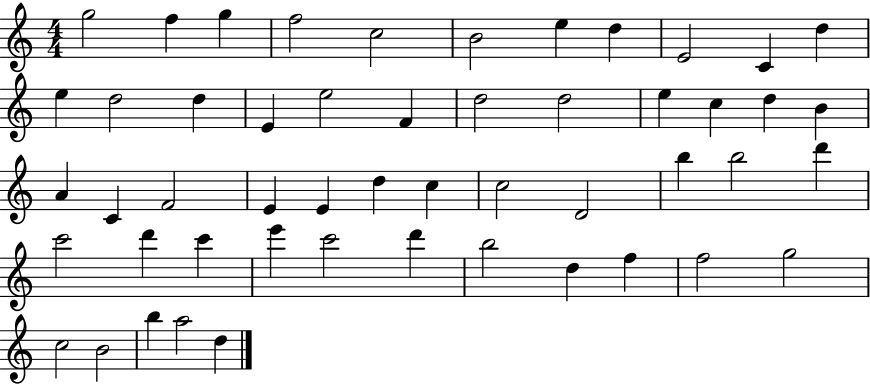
X:1
T:
M:4/4
L:1/8
K:C
g4 f2 g2 | f4 c4 | B4 e2 d2 | E4 C2 d2 |
e2 d4 d2 | E2 e4 F2 | d4 d4 | e2 c2 d2 B2 |
A2 C2 F4 | E2 E2 d2 c2 | c4 D4 | b2 b4 d'2 |
c'4 d'2 c'2 | e'2 c'4 d'2 | b4 d2 f2 | f4 g4 |
c4 B4 | b2 a4 d2 |]